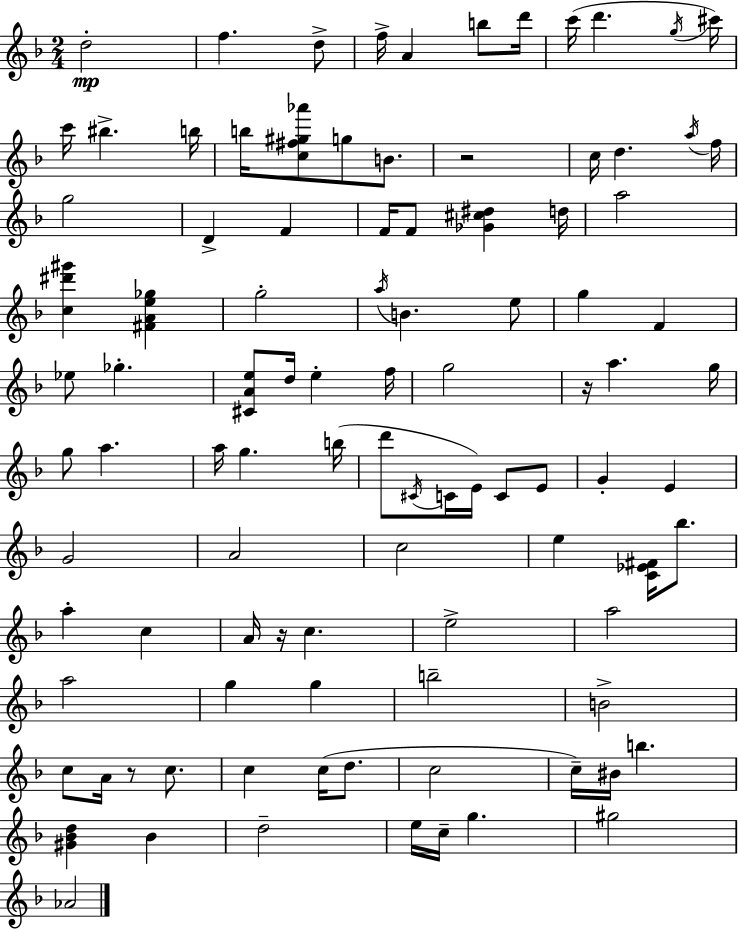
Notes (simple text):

D5/h F5/q. D5/e F5/s A4/q B5/e D6/s C6/s D6/q. {G5/s} C#6/s C6/s B#5/q. B5/s B5/s [C5,F#5,G#5,Ab6]/e G5/e B4/e. R/h C5/s D5/q. {A5/s} F5/s G5/h D4/q F4/q F4/s F4/e [Gb4,C#5,D#5]/q D5/s A5/h [C5,D#6,G#6]/q [F#4,A4,E5,Gb5]/q G5/h {A5/s} B4/q. E5/e G5/q F4/q Eb5/e Gb5/q. [C#4,A4,E5]/e D5/s E5/q F5/s G5/h R/s A5/q. G5/s G5/e A5/q. A5/s G5/q. B5/s D6/e {C#4/s} C4/s E4/s C4/e E4/e G4/q E4/q G4/h A4/h C5/h E5/q [C4,Eb4,F#4]/s Bb5/e. A5/q C5/q A4/s R/s C5/q. E5/h A5/h A5/h G5/q G5/q B5/h B4/h C5/e A4/s R/e C5/e. C5/q C5/s D5/e. C5/h C5/s B#4/s B5/q. [G#4,Bb4,D5]/q Bb4/q D5/h E5/s C5/s G5/q. G#5/h Ab4/h